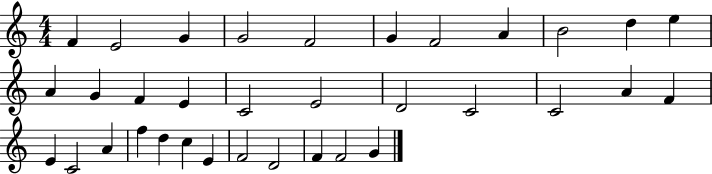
{
  \clef treble
  \numericTimeSignature
  \time 4/4
  \key c \major
  f'4 e'2 g'4 | g'2 f'2 | g'4 f'2 a'4 | b'2 d''4 e''4 | \break a'4 g'4 f'4 e'4 | c'2 e'2 | d'2 c'2 | c'2 a'4 f'4 | \break e'4 c'2 a'4 | f''4 d''4 c''4 e'4 | f'2 d'2 | f'4 f'2 g'4 | \break \bar "|."
}